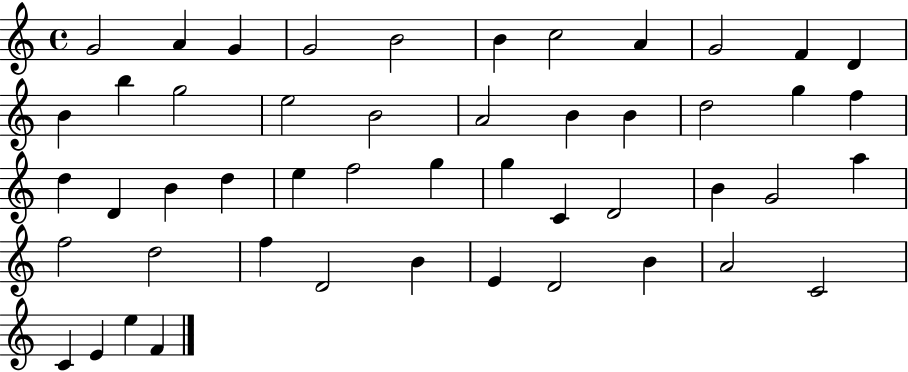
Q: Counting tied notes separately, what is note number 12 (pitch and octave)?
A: B4